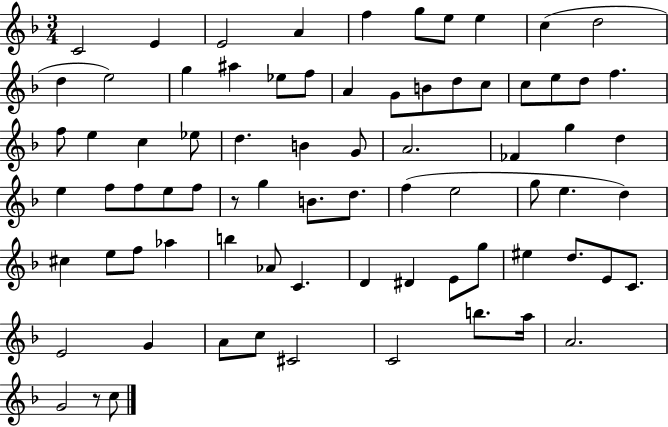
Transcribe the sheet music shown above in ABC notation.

X:1
T:
M:3/4
L:1/8
K:F
C4 E2 | E4 A2 | f2 g e e2 | (c2 d4 |
d2 e4) | g2 ^a2 _e f | A2 G =B d c | c e d f3 |
f e2 c2 _e | d3 =B2 G | A6 | _F2 g2 d2 |
e2 f f e f | z g2 =B3/2 d3/2 | (f2 e4 | g e3 d2) |
^c2 e f _a2 | =b2 _A C3 | D2 ^D2 E g | ^e2 d3/2 =E C3/2 |
E4 G2 | A c ^C4 | C4 =b3/2 a/2 | A6 |
G4 z c |]